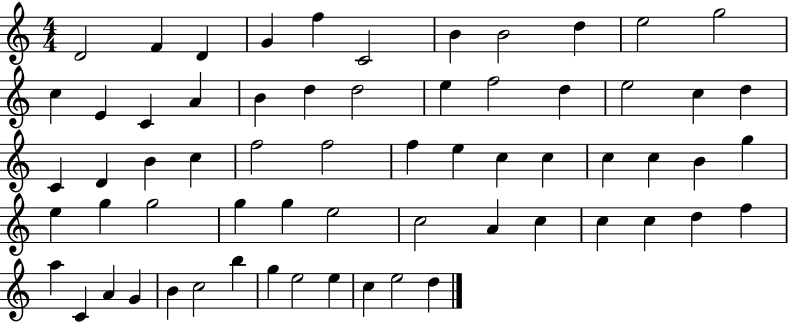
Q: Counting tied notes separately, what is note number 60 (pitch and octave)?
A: E5